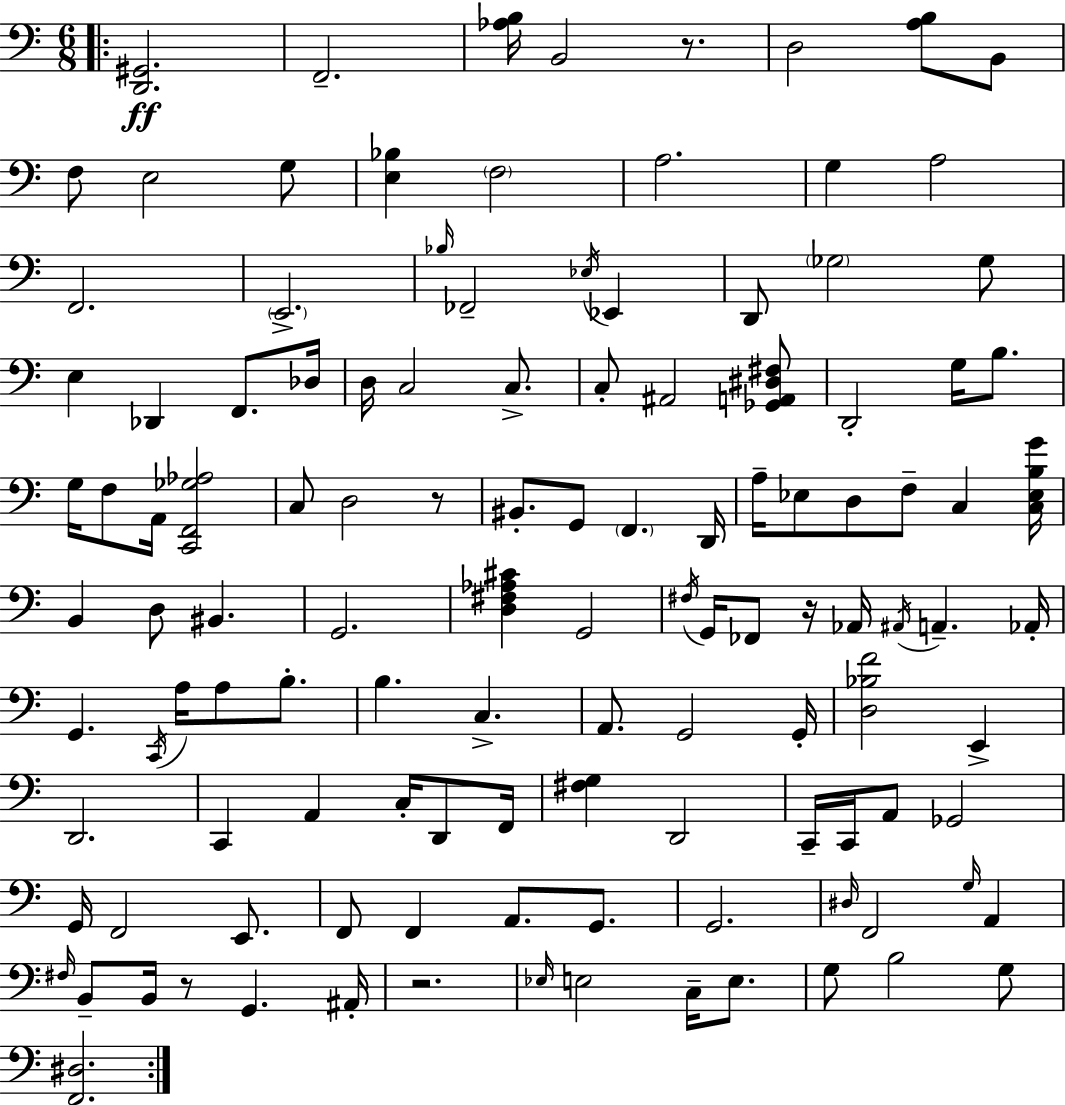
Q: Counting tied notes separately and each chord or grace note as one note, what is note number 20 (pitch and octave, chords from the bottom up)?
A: Eb3